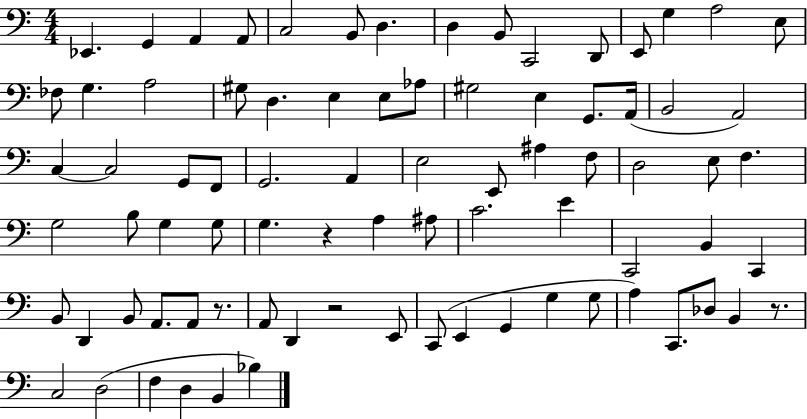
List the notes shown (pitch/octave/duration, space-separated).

Eb2/q. G2/q A2/q A2/e C3/h B2/e D3/q. D3/q B2/e C2/h D2/e E2/e G3/q A3/h E3/e Fb3/e G3/q. A3/h G#3/e D3/q. E3/q E3/e Ab3/e G#3/h E3/q G2/e. A2/s B2/h A2/h C3/q C3/h G2/e F2/e G2/h. A2/q E3/h E2/e A#3/q F3/e D3/h E3/e F3/q. G3/h B3/e G3/q G3/e G3/q. R/q A3/q A#3/e C4/h. E4/q C2/h B2/q C2/q B2/e D2/q B2/e A2/e. A2/e R/e. A2/e D2/q R/h E2/e C2/e E2/q G2/q G3/q G3/e A3/q C2/e. Db3/e B2/q R/e. C3/h D3/h F3/q D3/q B2/q Bb3/q